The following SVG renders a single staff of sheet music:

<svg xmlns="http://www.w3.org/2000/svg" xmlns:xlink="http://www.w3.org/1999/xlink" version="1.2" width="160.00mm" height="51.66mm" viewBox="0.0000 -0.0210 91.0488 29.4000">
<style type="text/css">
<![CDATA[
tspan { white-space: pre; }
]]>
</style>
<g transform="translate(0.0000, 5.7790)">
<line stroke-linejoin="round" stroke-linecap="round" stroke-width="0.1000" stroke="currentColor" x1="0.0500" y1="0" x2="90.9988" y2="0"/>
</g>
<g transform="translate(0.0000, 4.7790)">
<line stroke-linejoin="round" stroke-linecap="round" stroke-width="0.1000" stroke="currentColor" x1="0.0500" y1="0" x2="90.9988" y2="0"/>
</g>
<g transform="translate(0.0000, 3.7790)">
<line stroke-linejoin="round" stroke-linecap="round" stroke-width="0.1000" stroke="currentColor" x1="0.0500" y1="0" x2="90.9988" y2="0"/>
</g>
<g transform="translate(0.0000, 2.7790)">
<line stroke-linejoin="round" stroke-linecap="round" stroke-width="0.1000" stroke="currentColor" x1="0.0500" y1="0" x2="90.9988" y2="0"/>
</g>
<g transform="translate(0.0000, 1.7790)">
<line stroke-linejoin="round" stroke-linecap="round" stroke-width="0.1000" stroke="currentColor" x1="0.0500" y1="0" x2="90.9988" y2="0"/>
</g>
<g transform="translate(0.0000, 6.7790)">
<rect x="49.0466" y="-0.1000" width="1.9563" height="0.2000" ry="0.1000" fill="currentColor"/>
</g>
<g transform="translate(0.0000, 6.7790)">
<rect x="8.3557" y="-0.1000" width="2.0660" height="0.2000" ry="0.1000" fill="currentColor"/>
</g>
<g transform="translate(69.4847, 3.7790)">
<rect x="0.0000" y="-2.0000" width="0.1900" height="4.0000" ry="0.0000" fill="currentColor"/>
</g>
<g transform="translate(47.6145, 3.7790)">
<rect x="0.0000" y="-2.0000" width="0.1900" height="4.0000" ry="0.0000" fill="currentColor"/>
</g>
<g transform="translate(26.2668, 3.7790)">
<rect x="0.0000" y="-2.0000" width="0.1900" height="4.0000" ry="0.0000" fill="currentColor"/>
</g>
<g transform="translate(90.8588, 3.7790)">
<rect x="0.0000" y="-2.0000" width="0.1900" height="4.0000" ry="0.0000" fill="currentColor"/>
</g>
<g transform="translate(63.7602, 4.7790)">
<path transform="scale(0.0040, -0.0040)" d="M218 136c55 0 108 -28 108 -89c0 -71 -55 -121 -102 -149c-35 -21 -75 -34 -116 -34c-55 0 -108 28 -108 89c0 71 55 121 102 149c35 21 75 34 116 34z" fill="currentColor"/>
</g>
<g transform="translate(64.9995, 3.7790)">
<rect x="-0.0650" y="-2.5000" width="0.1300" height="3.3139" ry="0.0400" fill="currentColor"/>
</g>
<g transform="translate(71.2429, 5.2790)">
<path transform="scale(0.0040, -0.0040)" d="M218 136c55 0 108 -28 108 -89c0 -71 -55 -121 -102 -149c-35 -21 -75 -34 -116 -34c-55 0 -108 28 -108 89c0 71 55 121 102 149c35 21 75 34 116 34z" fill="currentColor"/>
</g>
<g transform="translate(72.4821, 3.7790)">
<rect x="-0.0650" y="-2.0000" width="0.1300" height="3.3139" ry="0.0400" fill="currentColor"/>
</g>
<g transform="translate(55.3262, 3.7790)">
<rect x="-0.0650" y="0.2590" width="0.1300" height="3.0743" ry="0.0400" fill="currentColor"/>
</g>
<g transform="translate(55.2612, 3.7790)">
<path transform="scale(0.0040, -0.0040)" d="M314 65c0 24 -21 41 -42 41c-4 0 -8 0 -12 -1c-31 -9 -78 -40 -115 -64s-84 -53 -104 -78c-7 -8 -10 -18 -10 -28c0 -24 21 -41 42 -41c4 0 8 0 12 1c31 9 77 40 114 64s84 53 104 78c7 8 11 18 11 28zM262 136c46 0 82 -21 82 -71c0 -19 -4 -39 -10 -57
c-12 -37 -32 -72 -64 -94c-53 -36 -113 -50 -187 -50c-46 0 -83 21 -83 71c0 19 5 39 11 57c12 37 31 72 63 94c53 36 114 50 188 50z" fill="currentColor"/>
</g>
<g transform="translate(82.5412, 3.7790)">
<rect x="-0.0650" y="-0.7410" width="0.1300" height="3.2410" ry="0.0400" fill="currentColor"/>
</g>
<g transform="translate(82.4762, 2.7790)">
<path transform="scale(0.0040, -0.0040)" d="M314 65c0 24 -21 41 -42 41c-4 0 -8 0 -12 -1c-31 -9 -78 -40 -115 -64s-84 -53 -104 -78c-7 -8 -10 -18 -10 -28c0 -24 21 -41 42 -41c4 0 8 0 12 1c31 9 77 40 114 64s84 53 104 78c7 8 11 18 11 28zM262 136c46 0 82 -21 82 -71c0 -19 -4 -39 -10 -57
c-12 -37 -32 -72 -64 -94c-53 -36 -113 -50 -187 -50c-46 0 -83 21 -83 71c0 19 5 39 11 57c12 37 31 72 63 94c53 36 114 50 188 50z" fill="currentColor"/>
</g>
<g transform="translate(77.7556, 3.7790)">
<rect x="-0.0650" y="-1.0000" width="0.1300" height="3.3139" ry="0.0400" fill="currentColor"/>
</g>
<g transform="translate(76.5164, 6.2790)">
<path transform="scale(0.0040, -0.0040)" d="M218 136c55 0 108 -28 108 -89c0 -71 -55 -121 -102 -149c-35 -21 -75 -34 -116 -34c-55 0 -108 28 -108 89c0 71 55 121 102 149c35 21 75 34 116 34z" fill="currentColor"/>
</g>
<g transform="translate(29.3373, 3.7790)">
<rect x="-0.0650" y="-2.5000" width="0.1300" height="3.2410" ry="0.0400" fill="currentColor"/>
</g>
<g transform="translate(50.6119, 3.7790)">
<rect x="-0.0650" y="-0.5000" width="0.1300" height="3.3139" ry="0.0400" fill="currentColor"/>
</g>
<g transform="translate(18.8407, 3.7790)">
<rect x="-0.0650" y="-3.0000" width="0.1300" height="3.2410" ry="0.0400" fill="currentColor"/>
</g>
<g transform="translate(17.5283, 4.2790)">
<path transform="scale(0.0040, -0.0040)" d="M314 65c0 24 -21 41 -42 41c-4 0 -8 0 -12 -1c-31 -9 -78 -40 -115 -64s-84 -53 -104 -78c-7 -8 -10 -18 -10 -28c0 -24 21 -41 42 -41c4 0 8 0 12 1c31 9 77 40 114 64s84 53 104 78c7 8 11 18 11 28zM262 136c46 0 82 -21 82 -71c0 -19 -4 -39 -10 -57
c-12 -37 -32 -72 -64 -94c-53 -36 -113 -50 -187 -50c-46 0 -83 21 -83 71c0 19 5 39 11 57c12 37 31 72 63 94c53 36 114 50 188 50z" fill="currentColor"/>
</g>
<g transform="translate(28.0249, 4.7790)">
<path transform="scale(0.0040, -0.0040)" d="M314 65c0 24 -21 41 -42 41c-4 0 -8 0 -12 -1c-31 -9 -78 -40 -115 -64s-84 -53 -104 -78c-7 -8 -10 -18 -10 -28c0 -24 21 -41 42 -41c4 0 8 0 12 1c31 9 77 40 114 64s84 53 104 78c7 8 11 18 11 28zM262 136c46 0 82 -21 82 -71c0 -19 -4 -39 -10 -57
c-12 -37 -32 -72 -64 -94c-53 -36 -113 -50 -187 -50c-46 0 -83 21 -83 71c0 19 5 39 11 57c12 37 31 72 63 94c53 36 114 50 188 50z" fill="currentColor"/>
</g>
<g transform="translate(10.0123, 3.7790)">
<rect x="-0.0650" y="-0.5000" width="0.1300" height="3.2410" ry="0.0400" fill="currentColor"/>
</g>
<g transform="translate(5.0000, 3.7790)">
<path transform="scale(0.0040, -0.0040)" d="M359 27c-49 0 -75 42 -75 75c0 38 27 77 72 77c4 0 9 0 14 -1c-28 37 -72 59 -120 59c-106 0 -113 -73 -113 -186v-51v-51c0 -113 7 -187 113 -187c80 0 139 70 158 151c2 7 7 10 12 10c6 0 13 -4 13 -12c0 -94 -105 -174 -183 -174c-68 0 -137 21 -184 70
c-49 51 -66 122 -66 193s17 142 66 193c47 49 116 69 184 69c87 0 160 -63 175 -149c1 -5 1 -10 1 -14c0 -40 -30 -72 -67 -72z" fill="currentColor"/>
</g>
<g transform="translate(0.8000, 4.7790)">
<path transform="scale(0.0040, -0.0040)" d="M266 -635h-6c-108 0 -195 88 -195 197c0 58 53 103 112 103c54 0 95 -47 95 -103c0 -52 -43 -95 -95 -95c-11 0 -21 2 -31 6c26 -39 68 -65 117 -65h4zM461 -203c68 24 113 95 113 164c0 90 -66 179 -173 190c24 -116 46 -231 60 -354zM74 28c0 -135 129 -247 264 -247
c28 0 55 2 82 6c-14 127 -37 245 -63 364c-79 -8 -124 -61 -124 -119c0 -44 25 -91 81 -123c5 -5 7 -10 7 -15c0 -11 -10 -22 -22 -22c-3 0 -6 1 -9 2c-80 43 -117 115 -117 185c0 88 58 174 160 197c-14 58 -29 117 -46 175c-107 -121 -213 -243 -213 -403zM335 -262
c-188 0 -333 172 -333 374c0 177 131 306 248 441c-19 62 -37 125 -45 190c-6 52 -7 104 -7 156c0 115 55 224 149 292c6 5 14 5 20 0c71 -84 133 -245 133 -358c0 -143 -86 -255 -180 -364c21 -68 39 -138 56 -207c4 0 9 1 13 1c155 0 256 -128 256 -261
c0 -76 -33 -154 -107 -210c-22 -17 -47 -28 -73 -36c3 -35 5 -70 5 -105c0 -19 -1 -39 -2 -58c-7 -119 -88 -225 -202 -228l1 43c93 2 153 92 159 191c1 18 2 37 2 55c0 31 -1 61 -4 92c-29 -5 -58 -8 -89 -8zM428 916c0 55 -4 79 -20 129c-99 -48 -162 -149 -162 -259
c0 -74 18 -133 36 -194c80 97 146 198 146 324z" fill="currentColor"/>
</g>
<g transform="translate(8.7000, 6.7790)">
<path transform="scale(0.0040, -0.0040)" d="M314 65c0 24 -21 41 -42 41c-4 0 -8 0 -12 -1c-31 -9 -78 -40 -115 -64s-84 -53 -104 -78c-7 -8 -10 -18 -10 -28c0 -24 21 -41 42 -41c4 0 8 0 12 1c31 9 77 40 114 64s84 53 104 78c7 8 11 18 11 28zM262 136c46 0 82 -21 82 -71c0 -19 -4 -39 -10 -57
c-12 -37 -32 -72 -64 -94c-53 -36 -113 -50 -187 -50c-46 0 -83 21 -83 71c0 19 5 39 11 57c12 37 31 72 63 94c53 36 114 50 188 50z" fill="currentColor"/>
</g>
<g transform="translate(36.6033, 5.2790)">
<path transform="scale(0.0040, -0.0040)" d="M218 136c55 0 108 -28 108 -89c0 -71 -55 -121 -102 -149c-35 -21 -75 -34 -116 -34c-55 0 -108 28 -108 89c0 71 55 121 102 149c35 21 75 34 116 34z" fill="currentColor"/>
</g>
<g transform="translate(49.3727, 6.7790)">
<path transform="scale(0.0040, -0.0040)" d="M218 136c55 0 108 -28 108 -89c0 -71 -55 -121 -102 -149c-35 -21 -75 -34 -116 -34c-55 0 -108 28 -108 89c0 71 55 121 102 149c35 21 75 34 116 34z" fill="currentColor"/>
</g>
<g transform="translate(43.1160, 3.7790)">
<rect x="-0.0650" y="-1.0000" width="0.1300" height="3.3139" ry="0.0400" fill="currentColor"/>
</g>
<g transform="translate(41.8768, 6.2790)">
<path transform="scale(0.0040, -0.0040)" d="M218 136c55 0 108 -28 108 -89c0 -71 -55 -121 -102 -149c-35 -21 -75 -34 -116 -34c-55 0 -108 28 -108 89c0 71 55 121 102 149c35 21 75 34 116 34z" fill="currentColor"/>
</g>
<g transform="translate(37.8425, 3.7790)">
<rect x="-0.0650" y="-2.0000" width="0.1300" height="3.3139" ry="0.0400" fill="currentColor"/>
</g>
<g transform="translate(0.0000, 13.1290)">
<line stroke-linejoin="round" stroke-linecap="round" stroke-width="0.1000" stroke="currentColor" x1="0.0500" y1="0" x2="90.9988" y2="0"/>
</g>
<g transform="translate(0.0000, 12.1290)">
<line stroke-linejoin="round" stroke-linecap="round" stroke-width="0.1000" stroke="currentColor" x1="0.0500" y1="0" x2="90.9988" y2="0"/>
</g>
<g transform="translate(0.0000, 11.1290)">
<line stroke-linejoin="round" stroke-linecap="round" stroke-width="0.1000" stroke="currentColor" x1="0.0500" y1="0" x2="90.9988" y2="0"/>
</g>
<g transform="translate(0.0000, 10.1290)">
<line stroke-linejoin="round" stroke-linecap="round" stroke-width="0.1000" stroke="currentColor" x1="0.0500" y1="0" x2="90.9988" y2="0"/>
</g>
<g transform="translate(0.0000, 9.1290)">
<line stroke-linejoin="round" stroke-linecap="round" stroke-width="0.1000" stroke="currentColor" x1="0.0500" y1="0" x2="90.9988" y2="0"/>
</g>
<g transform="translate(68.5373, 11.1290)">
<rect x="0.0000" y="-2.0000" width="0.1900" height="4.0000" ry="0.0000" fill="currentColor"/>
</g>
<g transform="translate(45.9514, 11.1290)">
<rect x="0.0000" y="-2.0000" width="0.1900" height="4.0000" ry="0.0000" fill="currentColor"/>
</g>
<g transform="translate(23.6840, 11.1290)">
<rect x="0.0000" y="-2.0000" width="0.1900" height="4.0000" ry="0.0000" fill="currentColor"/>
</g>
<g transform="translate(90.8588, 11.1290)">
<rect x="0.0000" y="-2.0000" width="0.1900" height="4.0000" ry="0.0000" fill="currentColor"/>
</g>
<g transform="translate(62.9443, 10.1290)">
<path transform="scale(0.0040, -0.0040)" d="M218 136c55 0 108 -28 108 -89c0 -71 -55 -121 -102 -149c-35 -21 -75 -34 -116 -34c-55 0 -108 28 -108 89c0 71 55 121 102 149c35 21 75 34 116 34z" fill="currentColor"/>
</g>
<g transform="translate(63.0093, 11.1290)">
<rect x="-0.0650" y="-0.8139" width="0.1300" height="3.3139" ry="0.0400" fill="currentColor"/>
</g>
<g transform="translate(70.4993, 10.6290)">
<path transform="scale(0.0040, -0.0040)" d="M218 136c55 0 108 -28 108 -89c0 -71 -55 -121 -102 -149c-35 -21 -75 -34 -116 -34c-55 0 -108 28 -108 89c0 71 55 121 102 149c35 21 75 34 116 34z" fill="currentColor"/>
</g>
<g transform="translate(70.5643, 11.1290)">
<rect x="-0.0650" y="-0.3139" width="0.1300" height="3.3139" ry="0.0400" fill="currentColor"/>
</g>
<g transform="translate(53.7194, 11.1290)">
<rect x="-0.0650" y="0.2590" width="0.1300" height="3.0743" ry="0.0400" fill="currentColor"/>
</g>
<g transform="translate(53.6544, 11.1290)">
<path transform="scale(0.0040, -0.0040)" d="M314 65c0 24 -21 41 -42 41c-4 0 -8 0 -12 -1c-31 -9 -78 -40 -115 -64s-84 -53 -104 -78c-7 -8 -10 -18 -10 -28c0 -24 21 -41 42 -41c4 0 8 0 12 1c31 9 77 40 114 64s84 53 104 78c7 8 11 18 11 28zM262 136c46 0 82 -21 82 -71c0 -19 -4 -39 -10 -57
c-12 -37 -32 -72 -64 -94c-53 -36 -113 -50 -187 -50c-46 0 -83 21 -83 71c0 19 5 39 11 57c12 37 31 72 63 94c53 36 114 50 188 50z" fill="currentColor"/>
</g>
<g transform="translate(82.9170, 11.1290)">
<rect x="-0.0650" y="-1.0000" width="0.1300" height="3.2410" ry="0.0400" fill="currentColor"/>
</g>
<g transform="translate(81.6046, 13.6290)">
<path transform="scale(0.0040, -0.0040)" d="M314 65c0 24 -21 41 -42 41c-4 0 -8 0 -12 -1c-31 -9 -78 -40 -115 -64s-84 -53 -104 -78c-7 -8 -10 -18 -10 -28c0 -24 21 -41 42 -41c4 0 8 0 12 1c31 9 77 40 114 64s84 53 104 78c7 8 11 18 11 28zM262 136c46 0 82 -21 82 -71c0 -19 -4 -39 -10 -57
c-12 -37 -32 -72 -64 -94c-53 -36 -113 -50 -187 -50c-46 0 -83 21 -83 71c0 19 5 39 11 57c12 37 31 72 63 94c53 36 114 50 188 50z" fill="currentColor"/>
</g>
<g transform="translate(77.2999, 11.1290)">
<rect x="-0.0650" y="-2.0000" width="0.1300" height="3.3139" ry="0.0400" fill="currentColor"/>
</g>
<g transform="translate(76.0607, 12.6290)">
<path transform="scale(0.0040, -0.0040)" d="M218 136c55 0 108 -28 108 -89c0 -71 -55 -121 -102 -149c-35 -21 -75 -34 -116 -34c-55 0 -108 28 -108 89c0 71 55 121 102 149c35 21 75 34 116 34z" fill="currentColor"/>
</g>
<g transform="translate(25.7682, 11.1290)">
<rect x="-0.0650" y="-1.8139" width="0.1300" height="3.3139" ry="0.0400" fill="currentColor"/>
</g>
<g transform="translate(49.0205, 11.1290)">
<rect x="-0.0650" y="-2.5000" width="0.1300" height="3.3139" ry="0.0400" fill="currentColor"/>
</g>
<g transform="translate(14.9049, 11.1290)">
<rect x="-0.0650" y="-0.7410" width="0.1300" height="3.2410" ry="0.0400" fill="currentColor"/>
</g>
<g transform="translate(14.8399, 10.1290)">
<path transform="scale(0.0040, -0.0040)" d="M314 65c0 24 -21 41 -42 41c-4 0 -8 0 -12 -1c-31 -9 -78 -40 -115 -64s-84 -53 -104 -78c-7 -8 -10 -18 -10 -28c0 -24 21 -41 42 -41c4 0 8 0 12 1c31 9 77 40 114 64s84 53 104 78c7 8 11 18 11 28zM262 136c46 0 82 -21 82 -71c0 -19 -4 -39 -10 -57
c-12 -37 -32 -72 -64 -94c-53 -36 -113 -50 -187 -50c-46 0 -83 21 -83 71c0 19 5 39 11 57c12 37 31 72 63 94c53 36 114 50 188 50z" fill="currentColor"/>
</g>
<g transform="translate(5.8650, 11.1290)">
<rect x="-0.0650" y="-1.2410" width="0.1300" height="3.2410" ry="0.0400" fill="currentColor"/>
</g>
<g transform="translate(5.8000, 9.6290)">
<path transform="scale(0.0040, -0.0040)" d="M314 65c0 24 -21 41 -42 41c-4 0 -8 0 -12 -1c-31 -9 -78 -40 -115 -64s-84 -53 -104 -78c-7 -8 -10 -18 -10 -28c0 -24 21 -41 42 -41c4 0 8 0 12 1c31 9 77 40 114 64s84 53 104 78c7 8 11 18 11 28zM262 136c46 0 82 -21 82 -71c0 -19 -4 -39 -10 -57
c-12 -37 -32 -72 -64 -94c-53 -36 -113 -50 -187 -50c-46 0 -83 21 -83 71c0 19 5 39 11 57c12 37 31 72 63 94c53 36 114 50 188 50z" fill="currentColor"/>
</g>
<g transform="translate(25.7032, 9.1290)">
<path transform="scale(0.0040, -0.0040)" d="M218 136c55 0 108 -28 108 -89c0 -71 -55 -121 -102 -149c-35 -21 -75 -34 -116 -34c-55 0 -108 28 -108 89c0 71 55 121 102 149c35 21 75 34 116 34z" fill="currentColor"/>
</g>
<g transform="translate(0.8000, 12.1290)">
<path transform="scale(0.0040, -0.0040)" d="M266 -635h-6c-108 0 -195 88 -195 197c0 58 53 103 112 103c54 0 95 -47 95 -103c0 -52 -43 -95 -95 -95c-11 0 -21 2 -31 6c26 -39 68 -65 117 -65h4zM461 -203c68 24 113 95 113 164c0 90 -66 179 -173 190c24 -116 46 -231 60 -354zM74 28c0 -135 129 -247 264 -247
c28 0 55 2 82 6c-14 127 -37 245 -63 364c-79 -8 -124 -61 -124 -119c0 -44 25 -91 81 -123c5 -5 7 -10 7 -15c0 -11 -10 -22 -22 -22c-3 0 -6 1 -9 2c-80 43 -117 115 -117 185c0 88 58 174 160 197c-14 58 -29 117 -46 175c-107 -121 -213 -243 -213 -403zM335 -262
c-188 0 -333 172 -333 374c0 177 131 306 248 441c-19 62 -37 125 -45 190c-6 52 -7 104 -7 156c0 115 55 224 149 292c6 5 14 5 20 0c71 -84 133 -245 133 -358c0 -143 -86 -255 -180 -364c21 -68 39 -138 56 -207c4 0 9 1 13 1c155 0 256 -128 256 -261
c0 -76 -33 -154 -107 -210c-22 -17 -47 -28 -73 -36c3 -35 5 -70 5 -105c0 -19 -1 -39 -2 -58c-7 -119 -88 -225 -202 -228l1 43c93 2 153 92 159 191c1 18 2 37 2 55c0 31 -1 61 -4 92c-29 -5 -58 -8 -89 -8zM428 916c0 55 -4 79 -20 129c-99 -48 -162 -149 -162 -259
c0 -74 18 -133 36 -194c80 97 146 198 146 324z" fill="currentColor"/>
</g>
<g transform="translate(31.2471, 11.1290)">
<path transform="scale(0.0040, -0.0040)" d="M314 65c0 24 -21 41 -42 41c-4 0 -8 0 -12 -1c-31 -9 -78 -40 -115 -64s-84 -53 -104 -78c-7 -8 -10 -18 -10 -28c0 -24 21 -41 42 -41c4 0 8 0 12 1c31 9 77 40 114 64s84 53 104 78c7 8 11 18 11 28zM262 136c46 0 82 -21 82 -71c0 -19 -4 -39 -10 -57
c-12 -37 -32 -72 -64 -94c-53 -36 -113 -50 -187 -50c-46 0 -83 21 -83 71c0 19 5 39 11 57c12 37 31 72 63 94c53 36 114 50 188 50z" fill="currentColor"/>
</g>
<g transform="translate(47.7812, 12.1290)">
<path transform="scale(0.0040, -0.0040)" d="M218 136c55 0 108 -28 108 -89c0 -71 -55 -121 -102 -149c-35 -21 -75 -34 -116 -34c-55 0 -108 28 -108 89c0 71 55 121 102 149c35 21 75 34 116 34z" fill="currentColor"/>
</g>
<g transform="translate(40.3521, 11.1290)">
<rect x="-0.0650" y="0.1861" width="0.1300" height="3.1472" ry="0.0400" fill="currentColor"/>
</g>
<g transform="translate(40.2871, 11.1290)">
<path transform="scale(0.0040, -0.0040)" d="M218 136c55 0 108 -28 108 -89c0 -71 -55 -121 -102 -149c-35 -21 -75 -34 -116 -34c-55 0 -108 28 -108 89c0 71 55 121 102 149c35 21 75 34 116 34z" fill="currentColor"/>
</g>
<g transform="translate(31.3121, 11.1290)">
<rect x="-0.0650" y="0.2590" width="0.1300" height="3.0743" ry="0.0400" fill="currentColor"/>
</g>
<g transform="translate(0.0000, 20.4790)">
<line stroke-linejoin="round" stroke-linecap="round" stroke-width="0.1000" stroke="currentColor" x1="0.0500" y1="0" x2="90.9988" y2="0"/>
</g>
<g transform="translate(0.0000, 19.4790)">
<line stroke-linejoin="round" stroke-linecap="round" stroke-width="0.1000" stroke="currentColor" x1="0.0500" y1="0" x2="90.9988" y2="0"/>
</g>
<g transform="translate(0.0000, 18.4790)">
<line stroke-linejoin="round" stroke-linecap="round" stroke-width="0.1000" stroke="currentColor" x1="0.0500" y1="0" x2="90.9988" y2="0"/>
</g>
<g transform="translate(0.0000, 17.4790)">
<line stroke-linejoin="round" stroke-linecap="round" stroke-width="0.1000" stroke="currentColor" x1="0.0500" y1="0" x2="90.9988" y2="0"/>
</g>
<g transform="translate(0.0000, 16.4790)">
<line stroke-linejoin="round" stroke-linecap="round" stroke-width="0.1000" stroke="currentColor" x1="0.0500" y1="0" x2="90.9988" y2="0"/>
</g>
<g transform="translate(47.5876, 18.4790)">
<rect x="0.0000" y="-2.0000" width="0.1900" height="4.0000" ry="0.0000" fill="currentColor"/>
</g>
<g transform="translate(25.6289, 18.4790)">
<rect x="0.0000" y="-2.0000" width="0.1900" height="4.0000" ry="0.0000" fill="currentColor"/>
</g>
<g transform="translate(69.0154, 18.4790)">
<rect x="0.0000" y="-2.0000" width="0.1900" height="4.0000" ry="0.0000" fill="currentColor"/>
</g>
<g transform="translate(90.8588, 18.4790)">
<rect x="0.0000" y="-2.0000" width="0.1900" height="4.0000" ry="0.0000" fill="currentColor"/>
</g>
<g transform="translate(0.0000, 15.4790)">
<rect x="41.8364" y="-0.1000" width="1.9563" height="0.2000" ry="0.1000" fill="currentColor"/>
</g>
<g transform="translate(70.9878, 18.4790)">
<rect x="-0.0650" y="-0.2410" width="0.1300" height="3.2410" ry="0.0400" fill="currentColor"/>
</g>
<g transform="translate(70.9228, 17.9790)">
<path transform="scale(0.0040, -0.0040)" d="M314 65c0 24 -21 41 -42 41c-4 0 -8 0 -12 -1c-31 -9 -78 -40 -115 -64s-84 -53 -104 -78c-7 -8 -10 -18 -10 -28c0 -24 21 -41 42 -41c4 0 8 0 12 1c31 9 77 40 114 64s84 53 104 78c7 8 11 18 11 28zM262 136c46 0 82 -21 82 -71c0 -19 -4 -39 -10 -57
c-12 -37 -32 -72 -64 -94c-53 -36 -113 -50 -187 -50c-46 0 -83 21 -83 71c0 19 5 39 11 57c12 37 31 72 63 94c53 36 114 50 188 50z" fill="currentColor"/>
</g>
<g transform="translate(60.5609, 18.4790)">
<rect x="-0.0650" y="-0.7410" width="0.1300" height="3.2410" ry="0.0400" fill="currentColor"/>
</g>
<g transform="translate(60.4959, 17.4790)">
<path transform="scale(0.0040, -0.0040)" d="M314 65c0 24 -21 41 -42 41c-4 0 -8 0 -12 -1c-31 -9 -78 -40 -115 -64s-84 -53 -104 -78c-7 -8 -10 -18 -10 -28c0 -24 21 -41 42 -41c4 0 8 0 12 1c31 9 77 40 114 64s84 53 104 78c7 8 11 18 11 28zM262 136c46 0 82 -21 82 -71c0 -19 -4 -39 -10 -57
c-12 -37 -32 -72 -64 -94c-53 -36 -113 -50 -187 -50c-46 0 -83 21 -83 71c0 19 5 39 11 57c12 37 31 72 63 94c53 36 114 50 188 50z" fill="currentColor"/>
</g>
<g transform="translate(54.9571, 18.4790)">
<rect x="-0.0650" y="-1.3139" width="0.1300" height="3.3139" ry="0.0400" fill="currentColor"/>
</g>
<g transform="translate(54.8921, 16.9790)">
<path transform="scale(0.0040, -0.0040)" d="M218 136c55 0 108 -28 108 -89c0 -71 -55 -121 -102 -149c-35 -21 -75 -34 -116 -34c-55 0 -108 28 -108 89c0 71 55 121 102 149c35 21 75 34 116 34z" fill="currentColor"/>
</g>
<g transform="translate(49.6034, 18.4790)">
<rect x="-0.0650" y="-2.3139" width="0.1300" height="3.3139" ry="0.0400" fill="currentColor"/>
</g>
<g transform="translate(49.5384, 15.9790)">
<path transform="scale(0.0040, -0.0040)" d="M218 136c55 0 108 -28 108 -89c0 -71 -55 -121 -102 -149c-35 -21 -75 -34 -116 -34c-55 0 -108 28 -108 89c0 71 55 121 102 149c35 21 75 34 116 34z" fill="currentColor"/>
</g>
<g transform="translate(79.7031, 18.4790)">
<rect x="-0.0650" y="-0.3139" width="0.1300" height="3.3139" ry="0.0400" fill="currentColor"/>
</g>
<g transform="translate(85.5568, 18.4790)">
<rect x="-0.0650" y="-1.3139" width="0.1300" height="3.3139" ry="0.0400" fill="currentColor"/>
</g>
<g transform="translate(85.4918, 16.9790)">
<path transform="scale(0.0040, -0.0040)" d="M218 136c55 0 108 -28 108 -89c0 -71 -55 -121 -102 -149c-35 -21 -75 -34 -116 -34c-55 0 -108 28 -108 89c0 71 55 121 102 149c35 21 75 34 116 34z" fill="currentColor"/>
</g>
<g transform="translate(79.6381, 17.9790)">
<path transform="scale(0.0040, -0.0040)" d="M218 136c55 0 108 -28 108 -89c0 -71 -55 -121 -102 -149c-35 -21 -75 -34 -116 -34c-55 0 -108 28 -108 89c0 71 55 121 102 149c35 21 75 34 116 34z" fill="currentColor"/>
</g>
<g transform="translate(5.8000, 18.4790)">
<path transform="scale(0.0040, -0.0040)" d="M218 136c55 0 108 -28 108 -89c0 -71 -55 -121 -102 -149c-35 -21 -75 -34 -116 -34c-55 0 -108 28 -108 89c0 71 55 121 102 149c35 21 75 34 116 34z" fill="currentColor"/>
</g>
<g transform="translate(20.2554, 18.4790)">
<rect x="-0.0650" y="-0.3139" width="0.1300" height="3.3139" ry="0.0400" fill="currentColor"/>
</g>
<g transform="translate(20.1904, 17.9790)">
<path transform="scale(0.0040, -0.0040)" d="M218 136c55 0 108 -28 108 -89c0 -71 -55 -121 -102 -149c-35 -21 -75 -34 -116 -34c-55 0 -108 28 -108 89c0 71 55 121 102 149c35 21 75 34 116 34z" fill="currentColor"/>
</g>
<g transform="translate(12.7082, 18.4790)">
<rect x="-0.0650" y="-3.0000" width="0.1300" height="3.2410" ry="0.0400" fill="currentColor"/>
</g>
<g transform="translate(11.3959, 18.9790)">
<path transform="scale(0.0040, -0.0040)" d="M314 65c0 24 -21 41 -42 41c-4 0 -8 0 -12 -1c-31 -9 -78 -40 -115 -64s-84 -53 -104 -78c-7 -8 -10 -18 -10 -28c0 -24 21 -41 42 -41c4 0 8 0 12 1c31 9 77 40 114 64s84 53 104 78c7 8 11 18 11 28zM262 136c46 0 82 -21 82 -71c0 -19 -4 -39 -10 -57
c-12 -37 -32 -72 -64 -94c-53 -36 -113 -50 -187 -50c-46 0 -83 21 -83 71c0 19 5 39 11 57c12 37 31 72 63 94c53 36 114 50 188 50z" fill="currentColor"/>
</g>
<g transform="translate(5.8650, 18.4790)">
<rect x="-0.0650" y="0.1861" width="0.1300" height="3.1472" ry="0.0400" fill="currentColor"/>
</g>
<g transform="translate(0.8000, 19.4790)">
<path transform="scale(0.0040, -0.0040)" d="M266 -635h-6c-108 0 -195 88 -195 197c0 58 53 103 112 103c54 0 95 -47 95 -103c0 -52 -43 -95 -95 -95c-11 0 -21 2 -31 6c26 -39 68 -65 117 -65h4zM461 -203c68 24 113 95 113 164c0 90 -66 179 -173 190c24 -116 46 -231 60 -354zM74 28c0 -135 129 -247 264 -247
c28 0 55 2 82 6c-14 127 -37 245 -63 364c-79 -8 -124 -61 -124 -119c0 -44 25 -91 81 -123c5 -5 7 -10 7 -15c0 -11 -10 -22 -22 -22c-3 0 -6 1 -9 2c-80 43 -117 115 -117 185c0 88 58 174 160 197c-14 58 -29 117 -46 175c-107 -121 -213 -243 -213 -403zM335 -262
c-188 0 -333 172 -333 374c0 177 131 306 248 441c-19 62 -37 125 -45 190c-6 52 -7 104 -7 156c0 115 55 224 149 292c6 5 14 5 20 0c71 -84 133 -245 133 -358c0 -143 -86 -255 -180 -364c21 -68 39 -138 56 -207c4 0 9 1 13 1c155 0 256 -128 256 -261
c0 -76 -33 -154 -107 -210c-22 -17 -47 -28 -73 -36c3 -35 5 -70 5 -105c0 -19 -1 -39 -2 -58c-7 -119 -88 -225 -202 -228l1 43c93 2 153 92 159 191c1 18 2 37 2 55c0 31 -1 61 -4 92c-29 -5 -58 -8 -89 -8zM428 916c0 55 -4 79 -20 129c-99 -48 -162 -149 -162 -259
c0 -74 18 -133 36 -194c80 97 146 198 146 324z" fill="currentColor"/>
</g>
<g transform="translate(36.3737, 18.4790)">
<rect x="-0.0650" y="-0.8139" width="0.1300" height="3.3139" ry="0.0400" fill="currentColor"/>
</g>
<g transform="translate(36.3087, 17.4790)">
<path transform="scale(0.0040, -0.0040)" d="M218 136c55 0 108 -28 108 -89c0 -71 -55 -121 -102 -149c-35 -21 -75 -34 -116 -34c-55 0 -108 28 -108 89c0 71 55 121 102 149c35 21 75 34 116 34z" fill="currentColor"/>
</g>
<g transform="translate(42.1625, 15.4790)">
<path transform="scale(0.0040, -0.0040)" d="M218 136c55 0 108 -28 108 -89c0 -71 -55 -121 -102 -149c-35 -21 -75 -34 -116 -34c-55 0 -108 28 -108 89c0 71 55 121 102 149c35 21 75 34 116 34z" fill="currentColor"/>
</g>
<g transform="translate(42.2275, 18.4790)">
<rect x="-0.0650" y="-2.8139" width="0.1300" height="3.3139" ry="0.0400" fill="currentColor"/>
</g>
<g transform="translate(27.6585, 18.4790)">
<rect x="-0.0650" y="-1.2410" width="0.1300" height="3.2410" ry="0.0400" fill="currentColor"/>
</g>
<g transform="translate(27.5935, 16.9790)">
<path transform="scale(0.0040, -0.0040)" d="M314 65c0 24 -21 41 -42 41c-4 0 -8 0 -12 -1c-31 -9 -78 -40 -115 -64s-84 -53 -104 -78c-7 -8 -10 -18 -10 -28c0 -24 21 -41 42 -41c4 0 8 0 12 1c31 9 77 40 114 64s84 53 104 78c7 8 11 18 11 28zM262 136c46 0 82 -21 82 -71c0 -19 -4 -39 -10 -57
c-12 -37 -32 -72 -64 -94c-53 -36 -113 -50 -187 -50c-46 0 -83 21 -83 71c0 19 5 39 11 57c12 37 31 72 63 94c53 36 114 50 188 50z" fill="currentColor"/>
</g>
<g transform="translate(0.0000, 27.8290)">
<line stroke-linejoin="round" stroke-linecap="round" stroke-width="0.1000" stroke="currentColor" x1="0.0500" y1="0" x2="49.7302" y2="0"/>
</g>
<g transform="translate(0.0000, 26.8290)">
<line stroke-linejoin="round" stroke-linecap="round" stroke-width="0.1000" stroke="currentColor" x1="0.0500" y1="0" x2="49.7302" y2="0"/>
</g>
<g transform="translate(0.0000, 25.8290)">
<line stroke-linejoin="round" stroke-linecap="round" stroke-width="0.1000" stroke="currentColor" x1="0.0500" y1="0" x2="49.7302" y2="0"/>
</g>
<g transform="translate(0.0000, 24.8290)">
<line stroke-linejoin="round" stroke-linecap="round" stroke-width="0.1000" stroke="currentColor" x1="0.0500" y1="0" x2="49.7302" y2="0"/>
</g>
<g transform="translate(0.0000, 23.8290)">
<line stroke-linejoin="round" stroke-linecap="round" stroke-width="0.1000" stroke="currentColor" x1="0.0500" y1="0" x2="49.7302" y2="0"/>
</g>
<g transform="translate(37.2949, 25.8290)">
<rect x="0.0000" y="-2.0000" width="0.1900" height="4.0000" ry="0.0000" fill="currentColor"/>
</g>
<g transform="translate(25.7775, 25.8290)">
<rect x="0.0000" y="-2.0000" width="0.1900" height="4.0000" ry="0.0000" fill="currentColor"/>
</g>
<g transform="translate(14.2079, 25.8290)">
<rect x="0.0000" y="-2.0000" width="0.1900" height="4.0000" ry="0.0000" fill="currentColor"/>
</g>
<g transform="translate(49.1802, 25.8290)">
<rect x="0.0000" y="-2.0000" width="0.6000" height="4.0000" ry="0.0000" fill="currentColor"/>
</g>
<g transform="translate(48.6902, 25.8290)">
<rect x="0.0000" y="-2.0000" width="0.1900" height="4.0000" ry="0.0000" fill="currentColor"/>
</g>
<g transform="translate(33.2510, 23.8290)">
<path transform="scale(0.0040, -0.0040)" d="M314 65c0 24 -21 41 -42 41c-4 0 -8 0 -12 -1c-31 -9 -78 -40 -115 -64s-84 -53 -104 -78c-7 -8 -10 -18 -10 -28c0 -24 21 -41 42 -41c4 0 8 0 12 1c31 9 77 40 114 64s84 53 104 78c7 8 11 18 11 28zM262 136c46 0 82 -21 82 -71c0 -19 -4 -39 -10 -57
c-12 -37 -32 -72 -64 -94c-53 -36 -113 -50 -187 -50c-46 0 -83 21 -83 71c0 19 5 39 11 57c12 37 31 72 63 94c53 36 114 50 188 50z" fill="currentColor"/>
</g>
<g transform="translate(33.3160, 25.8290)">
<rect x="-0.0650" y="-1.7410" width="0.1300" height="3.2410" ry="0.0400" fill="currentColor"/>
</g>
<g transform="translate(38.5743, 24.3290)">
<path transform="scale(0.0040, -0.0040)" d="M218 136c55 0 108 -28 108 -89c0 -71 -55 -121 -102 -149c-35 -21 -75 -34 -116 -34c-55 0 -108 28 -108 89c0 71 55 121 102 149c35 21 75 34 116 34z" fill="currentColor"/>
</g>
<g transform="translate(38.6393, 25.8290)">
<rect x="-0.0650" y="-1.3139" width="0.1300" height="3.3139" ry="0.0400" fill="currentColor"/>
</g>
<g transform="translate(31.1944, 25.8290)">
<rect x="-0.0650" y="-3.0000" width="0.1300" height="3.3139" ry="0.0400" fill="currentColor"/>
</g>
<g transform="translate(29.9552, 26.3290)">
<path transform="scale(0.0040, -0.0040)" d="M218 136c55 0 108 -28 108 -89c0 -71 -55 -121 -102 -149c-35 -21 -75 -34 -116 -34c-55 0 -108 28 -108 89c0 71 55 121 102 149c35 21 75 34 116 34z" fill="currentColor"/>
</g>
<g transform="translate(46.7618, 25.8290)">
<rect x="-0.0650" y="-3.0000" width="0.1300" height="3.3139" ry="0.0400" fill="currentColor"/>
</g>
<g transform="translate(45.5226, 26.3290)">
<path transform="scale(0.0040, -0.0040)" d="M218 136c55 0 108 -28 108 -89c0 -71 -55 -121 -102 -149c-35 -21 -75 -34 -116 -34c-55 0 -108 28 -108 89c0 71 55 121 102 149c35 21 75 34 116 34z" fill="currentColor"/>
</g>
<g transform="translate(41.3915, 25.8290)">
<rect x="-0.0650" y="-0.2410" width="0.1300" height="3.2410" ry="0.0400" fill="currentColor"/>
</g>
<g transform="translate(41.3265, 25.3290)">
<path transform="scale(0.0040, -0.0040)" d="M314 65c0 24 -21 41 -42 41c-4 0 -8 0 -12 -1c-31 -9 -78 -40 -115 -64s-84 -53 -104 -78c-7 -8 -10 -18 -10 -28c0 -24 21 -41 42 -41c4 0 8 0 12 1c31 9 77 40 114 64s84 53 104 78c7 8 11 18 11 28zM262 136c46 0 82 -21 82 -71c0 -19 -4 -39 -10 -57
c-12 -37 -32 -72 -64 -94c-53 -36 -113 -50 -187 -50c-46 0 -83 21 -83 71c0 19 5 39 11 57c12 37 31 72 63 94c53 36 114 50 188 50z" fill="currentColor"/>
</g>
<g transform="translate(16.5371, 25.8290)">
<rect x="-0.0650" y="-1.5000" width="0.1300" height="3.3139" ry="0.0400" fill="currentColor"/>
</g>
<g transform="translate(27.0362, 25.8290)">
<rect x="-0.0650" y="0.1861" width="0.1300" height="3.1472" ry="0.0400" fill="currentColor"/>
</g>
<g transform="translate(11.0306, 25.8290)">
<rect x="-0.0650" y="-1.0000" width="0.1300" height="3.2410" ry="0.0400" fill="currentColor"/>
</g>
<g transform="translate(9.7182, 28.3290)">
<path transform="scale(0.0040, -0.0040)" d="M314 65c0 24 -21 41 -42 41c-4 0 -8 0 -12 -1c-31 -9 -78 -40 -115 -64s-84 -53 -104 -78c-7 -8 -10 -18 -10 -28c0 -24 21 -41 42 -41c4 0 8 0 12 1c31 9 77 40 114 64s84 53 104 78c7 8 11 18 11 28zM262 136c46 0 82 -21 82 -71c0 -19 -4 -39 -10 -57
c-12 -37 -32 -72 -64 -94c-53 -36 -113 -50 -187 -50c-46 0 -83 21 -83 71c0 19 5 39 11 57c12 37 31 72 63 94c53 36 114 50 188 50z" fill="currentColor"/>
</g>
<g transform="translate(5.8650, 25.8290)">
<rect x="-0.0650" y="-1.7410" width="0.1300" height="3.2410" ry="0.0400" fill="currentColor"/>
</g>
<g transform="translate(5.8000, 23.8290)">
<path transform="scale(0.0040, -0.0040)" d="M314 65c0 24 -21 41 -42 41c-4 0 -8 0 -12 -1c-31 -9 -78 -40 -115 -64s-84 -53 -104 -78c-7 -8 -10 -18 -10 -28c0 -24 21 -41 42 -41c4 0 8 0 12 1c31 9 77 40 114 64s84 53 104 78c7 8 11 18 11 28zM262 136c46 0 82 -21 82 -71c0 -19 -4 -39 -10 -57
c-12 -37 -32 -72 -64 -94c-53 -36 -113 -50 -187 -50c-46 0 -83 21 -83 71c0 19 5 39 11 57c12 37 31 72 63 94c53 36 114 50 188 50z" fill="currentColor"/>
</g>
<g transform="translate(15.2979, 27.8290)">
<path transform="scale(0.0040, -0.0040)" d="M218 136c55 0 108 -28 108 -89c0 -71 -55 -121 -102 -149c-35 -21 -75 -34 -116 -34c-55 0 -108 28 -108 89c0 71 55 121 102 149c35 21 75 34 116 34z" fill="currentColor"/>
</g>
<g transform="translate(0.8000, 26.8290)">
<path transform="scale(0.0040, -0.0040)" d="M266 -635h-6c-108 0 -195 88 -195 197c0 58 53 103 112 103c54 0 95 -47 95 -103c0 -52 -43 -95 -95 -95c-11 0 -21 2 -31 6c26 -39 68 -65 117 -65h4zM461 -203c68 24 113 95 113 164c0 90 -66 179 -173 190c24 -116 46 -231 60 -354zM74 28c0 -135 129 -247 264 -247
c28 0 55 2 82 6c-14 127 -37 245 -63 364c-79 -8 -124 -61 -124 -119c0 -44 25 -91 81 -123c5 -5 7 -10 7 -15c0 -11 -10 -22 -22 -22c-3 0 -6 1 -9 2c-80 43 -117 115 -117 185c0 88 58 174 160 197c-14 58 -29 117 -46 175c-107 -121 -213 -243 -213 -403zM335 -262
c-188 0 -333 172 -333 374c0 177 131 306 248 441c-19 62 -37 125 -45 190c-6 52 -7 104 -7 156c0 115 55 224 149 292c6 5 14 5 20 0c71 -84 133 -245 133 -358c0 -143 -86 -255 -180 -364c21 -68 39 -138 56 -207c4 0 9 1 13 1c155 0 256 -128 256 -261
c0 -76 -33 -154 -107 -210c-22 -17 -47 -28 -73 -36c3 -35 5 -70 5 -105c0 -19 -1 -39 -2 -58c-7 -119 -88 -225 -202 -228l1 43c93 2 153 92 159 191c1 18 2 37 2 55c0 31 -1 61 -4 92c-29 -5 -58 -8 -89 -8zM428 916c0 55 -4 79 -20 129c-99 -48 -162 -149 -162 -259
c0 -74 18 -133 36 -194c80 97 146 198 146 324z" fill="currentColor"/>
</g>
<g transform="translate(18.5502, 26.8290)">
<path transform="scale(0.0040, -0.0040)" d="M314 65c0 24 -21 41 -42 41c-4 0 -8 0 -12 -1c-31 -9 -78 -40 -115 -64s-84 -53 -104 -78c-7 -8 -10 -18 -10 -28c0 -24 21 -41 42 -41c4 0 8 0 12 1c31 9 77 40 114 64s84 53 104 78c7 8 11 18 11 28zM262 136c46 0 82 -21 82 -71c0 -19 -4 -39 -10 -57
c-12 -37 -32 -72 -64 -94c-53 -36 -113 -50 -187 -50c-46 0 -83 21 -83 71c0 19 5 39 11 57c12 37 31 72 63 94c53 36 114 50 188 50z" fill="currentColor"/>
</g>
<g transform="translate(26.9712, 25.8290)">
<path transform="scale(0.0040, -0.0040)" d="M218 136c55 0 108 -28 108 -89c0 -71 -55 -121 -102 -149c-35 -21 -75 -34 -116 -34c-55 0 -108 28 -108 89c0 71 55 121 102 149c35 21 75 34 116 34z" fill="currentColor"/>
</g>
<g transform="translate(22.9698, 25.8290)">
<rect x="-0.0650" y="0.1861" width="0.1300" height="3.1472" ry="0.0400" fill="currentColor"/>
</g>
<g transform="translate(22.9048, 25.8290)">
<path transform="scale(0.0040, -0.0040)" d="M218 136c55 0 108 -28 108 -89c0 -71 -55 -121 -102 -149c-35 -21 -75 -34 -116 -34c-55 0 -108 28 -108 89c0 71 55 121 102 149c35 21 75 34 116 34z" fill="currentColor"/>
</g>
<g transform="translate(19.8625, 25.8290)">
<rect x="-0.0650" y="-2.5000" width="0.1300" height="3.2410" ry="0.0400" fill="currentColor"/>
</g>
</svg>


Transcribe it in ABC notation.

X:1
T:
M:C
L:1/8
K:C
C4 A4 | G4 F2 D2 | C2 B4 G2 | F2 D2 d4 |
e4 d4 | f2 B4 B2 | G2 B4 d2 | c2 F2 D4 |
B2 A4 c2 | e4 d2 a2 | g2 e2 d4 | c4 c2 e2 |
f4 D4 | E2 G4 B2 | B2 A2 f4 | e2 c4 A2 |]